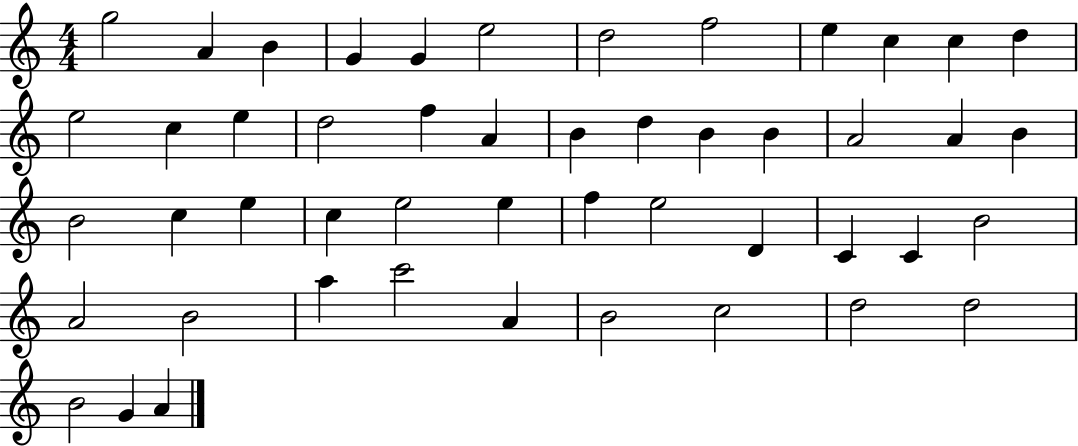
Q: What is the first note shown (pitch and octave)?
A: G5